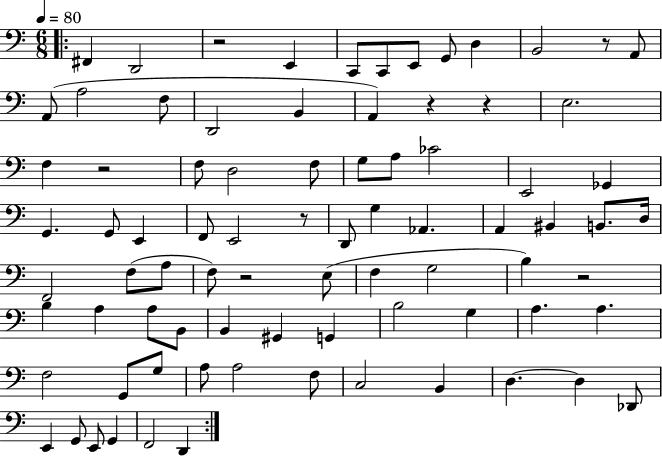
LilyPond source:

{
  \clef bass
  \numericTimeSignature
  \time 6/8
  \key c \major
  \tempo 4 = 80
  \repeat volta 2 { \bar ".|:" fis,4 d,2 | r2 e,4 | c,8 c,8 e,8 g,8 d4 | b,2 r8 a,8 | \break a,8( a2 f8 | d,2 b,4 | a,4) r4 r4 | e2. | \break f4 r2 | f8 d2 f8 | g8 a8 ces'2 | e,2 ges,4 | \break g,4. g,8 e,4 | f,8 e,2 r8 | d,8 g4 aes,4. | a,4 bis,4 b,8. d16 | \break f,2 f8( a8 | f8) r2 e8( | f4 g2 | b4) r2 | \break b4 a4 a8 b,8 | b,4 gis,4 g,4 | b2 g4 | a4. a4. | \break f2 g,8 g8 | a8 a2 f8 | c2 b,4 | d4.~ d4 des,8 | \break e,4 g,8 e,8 g,4 | f,2 d,4 | }
}